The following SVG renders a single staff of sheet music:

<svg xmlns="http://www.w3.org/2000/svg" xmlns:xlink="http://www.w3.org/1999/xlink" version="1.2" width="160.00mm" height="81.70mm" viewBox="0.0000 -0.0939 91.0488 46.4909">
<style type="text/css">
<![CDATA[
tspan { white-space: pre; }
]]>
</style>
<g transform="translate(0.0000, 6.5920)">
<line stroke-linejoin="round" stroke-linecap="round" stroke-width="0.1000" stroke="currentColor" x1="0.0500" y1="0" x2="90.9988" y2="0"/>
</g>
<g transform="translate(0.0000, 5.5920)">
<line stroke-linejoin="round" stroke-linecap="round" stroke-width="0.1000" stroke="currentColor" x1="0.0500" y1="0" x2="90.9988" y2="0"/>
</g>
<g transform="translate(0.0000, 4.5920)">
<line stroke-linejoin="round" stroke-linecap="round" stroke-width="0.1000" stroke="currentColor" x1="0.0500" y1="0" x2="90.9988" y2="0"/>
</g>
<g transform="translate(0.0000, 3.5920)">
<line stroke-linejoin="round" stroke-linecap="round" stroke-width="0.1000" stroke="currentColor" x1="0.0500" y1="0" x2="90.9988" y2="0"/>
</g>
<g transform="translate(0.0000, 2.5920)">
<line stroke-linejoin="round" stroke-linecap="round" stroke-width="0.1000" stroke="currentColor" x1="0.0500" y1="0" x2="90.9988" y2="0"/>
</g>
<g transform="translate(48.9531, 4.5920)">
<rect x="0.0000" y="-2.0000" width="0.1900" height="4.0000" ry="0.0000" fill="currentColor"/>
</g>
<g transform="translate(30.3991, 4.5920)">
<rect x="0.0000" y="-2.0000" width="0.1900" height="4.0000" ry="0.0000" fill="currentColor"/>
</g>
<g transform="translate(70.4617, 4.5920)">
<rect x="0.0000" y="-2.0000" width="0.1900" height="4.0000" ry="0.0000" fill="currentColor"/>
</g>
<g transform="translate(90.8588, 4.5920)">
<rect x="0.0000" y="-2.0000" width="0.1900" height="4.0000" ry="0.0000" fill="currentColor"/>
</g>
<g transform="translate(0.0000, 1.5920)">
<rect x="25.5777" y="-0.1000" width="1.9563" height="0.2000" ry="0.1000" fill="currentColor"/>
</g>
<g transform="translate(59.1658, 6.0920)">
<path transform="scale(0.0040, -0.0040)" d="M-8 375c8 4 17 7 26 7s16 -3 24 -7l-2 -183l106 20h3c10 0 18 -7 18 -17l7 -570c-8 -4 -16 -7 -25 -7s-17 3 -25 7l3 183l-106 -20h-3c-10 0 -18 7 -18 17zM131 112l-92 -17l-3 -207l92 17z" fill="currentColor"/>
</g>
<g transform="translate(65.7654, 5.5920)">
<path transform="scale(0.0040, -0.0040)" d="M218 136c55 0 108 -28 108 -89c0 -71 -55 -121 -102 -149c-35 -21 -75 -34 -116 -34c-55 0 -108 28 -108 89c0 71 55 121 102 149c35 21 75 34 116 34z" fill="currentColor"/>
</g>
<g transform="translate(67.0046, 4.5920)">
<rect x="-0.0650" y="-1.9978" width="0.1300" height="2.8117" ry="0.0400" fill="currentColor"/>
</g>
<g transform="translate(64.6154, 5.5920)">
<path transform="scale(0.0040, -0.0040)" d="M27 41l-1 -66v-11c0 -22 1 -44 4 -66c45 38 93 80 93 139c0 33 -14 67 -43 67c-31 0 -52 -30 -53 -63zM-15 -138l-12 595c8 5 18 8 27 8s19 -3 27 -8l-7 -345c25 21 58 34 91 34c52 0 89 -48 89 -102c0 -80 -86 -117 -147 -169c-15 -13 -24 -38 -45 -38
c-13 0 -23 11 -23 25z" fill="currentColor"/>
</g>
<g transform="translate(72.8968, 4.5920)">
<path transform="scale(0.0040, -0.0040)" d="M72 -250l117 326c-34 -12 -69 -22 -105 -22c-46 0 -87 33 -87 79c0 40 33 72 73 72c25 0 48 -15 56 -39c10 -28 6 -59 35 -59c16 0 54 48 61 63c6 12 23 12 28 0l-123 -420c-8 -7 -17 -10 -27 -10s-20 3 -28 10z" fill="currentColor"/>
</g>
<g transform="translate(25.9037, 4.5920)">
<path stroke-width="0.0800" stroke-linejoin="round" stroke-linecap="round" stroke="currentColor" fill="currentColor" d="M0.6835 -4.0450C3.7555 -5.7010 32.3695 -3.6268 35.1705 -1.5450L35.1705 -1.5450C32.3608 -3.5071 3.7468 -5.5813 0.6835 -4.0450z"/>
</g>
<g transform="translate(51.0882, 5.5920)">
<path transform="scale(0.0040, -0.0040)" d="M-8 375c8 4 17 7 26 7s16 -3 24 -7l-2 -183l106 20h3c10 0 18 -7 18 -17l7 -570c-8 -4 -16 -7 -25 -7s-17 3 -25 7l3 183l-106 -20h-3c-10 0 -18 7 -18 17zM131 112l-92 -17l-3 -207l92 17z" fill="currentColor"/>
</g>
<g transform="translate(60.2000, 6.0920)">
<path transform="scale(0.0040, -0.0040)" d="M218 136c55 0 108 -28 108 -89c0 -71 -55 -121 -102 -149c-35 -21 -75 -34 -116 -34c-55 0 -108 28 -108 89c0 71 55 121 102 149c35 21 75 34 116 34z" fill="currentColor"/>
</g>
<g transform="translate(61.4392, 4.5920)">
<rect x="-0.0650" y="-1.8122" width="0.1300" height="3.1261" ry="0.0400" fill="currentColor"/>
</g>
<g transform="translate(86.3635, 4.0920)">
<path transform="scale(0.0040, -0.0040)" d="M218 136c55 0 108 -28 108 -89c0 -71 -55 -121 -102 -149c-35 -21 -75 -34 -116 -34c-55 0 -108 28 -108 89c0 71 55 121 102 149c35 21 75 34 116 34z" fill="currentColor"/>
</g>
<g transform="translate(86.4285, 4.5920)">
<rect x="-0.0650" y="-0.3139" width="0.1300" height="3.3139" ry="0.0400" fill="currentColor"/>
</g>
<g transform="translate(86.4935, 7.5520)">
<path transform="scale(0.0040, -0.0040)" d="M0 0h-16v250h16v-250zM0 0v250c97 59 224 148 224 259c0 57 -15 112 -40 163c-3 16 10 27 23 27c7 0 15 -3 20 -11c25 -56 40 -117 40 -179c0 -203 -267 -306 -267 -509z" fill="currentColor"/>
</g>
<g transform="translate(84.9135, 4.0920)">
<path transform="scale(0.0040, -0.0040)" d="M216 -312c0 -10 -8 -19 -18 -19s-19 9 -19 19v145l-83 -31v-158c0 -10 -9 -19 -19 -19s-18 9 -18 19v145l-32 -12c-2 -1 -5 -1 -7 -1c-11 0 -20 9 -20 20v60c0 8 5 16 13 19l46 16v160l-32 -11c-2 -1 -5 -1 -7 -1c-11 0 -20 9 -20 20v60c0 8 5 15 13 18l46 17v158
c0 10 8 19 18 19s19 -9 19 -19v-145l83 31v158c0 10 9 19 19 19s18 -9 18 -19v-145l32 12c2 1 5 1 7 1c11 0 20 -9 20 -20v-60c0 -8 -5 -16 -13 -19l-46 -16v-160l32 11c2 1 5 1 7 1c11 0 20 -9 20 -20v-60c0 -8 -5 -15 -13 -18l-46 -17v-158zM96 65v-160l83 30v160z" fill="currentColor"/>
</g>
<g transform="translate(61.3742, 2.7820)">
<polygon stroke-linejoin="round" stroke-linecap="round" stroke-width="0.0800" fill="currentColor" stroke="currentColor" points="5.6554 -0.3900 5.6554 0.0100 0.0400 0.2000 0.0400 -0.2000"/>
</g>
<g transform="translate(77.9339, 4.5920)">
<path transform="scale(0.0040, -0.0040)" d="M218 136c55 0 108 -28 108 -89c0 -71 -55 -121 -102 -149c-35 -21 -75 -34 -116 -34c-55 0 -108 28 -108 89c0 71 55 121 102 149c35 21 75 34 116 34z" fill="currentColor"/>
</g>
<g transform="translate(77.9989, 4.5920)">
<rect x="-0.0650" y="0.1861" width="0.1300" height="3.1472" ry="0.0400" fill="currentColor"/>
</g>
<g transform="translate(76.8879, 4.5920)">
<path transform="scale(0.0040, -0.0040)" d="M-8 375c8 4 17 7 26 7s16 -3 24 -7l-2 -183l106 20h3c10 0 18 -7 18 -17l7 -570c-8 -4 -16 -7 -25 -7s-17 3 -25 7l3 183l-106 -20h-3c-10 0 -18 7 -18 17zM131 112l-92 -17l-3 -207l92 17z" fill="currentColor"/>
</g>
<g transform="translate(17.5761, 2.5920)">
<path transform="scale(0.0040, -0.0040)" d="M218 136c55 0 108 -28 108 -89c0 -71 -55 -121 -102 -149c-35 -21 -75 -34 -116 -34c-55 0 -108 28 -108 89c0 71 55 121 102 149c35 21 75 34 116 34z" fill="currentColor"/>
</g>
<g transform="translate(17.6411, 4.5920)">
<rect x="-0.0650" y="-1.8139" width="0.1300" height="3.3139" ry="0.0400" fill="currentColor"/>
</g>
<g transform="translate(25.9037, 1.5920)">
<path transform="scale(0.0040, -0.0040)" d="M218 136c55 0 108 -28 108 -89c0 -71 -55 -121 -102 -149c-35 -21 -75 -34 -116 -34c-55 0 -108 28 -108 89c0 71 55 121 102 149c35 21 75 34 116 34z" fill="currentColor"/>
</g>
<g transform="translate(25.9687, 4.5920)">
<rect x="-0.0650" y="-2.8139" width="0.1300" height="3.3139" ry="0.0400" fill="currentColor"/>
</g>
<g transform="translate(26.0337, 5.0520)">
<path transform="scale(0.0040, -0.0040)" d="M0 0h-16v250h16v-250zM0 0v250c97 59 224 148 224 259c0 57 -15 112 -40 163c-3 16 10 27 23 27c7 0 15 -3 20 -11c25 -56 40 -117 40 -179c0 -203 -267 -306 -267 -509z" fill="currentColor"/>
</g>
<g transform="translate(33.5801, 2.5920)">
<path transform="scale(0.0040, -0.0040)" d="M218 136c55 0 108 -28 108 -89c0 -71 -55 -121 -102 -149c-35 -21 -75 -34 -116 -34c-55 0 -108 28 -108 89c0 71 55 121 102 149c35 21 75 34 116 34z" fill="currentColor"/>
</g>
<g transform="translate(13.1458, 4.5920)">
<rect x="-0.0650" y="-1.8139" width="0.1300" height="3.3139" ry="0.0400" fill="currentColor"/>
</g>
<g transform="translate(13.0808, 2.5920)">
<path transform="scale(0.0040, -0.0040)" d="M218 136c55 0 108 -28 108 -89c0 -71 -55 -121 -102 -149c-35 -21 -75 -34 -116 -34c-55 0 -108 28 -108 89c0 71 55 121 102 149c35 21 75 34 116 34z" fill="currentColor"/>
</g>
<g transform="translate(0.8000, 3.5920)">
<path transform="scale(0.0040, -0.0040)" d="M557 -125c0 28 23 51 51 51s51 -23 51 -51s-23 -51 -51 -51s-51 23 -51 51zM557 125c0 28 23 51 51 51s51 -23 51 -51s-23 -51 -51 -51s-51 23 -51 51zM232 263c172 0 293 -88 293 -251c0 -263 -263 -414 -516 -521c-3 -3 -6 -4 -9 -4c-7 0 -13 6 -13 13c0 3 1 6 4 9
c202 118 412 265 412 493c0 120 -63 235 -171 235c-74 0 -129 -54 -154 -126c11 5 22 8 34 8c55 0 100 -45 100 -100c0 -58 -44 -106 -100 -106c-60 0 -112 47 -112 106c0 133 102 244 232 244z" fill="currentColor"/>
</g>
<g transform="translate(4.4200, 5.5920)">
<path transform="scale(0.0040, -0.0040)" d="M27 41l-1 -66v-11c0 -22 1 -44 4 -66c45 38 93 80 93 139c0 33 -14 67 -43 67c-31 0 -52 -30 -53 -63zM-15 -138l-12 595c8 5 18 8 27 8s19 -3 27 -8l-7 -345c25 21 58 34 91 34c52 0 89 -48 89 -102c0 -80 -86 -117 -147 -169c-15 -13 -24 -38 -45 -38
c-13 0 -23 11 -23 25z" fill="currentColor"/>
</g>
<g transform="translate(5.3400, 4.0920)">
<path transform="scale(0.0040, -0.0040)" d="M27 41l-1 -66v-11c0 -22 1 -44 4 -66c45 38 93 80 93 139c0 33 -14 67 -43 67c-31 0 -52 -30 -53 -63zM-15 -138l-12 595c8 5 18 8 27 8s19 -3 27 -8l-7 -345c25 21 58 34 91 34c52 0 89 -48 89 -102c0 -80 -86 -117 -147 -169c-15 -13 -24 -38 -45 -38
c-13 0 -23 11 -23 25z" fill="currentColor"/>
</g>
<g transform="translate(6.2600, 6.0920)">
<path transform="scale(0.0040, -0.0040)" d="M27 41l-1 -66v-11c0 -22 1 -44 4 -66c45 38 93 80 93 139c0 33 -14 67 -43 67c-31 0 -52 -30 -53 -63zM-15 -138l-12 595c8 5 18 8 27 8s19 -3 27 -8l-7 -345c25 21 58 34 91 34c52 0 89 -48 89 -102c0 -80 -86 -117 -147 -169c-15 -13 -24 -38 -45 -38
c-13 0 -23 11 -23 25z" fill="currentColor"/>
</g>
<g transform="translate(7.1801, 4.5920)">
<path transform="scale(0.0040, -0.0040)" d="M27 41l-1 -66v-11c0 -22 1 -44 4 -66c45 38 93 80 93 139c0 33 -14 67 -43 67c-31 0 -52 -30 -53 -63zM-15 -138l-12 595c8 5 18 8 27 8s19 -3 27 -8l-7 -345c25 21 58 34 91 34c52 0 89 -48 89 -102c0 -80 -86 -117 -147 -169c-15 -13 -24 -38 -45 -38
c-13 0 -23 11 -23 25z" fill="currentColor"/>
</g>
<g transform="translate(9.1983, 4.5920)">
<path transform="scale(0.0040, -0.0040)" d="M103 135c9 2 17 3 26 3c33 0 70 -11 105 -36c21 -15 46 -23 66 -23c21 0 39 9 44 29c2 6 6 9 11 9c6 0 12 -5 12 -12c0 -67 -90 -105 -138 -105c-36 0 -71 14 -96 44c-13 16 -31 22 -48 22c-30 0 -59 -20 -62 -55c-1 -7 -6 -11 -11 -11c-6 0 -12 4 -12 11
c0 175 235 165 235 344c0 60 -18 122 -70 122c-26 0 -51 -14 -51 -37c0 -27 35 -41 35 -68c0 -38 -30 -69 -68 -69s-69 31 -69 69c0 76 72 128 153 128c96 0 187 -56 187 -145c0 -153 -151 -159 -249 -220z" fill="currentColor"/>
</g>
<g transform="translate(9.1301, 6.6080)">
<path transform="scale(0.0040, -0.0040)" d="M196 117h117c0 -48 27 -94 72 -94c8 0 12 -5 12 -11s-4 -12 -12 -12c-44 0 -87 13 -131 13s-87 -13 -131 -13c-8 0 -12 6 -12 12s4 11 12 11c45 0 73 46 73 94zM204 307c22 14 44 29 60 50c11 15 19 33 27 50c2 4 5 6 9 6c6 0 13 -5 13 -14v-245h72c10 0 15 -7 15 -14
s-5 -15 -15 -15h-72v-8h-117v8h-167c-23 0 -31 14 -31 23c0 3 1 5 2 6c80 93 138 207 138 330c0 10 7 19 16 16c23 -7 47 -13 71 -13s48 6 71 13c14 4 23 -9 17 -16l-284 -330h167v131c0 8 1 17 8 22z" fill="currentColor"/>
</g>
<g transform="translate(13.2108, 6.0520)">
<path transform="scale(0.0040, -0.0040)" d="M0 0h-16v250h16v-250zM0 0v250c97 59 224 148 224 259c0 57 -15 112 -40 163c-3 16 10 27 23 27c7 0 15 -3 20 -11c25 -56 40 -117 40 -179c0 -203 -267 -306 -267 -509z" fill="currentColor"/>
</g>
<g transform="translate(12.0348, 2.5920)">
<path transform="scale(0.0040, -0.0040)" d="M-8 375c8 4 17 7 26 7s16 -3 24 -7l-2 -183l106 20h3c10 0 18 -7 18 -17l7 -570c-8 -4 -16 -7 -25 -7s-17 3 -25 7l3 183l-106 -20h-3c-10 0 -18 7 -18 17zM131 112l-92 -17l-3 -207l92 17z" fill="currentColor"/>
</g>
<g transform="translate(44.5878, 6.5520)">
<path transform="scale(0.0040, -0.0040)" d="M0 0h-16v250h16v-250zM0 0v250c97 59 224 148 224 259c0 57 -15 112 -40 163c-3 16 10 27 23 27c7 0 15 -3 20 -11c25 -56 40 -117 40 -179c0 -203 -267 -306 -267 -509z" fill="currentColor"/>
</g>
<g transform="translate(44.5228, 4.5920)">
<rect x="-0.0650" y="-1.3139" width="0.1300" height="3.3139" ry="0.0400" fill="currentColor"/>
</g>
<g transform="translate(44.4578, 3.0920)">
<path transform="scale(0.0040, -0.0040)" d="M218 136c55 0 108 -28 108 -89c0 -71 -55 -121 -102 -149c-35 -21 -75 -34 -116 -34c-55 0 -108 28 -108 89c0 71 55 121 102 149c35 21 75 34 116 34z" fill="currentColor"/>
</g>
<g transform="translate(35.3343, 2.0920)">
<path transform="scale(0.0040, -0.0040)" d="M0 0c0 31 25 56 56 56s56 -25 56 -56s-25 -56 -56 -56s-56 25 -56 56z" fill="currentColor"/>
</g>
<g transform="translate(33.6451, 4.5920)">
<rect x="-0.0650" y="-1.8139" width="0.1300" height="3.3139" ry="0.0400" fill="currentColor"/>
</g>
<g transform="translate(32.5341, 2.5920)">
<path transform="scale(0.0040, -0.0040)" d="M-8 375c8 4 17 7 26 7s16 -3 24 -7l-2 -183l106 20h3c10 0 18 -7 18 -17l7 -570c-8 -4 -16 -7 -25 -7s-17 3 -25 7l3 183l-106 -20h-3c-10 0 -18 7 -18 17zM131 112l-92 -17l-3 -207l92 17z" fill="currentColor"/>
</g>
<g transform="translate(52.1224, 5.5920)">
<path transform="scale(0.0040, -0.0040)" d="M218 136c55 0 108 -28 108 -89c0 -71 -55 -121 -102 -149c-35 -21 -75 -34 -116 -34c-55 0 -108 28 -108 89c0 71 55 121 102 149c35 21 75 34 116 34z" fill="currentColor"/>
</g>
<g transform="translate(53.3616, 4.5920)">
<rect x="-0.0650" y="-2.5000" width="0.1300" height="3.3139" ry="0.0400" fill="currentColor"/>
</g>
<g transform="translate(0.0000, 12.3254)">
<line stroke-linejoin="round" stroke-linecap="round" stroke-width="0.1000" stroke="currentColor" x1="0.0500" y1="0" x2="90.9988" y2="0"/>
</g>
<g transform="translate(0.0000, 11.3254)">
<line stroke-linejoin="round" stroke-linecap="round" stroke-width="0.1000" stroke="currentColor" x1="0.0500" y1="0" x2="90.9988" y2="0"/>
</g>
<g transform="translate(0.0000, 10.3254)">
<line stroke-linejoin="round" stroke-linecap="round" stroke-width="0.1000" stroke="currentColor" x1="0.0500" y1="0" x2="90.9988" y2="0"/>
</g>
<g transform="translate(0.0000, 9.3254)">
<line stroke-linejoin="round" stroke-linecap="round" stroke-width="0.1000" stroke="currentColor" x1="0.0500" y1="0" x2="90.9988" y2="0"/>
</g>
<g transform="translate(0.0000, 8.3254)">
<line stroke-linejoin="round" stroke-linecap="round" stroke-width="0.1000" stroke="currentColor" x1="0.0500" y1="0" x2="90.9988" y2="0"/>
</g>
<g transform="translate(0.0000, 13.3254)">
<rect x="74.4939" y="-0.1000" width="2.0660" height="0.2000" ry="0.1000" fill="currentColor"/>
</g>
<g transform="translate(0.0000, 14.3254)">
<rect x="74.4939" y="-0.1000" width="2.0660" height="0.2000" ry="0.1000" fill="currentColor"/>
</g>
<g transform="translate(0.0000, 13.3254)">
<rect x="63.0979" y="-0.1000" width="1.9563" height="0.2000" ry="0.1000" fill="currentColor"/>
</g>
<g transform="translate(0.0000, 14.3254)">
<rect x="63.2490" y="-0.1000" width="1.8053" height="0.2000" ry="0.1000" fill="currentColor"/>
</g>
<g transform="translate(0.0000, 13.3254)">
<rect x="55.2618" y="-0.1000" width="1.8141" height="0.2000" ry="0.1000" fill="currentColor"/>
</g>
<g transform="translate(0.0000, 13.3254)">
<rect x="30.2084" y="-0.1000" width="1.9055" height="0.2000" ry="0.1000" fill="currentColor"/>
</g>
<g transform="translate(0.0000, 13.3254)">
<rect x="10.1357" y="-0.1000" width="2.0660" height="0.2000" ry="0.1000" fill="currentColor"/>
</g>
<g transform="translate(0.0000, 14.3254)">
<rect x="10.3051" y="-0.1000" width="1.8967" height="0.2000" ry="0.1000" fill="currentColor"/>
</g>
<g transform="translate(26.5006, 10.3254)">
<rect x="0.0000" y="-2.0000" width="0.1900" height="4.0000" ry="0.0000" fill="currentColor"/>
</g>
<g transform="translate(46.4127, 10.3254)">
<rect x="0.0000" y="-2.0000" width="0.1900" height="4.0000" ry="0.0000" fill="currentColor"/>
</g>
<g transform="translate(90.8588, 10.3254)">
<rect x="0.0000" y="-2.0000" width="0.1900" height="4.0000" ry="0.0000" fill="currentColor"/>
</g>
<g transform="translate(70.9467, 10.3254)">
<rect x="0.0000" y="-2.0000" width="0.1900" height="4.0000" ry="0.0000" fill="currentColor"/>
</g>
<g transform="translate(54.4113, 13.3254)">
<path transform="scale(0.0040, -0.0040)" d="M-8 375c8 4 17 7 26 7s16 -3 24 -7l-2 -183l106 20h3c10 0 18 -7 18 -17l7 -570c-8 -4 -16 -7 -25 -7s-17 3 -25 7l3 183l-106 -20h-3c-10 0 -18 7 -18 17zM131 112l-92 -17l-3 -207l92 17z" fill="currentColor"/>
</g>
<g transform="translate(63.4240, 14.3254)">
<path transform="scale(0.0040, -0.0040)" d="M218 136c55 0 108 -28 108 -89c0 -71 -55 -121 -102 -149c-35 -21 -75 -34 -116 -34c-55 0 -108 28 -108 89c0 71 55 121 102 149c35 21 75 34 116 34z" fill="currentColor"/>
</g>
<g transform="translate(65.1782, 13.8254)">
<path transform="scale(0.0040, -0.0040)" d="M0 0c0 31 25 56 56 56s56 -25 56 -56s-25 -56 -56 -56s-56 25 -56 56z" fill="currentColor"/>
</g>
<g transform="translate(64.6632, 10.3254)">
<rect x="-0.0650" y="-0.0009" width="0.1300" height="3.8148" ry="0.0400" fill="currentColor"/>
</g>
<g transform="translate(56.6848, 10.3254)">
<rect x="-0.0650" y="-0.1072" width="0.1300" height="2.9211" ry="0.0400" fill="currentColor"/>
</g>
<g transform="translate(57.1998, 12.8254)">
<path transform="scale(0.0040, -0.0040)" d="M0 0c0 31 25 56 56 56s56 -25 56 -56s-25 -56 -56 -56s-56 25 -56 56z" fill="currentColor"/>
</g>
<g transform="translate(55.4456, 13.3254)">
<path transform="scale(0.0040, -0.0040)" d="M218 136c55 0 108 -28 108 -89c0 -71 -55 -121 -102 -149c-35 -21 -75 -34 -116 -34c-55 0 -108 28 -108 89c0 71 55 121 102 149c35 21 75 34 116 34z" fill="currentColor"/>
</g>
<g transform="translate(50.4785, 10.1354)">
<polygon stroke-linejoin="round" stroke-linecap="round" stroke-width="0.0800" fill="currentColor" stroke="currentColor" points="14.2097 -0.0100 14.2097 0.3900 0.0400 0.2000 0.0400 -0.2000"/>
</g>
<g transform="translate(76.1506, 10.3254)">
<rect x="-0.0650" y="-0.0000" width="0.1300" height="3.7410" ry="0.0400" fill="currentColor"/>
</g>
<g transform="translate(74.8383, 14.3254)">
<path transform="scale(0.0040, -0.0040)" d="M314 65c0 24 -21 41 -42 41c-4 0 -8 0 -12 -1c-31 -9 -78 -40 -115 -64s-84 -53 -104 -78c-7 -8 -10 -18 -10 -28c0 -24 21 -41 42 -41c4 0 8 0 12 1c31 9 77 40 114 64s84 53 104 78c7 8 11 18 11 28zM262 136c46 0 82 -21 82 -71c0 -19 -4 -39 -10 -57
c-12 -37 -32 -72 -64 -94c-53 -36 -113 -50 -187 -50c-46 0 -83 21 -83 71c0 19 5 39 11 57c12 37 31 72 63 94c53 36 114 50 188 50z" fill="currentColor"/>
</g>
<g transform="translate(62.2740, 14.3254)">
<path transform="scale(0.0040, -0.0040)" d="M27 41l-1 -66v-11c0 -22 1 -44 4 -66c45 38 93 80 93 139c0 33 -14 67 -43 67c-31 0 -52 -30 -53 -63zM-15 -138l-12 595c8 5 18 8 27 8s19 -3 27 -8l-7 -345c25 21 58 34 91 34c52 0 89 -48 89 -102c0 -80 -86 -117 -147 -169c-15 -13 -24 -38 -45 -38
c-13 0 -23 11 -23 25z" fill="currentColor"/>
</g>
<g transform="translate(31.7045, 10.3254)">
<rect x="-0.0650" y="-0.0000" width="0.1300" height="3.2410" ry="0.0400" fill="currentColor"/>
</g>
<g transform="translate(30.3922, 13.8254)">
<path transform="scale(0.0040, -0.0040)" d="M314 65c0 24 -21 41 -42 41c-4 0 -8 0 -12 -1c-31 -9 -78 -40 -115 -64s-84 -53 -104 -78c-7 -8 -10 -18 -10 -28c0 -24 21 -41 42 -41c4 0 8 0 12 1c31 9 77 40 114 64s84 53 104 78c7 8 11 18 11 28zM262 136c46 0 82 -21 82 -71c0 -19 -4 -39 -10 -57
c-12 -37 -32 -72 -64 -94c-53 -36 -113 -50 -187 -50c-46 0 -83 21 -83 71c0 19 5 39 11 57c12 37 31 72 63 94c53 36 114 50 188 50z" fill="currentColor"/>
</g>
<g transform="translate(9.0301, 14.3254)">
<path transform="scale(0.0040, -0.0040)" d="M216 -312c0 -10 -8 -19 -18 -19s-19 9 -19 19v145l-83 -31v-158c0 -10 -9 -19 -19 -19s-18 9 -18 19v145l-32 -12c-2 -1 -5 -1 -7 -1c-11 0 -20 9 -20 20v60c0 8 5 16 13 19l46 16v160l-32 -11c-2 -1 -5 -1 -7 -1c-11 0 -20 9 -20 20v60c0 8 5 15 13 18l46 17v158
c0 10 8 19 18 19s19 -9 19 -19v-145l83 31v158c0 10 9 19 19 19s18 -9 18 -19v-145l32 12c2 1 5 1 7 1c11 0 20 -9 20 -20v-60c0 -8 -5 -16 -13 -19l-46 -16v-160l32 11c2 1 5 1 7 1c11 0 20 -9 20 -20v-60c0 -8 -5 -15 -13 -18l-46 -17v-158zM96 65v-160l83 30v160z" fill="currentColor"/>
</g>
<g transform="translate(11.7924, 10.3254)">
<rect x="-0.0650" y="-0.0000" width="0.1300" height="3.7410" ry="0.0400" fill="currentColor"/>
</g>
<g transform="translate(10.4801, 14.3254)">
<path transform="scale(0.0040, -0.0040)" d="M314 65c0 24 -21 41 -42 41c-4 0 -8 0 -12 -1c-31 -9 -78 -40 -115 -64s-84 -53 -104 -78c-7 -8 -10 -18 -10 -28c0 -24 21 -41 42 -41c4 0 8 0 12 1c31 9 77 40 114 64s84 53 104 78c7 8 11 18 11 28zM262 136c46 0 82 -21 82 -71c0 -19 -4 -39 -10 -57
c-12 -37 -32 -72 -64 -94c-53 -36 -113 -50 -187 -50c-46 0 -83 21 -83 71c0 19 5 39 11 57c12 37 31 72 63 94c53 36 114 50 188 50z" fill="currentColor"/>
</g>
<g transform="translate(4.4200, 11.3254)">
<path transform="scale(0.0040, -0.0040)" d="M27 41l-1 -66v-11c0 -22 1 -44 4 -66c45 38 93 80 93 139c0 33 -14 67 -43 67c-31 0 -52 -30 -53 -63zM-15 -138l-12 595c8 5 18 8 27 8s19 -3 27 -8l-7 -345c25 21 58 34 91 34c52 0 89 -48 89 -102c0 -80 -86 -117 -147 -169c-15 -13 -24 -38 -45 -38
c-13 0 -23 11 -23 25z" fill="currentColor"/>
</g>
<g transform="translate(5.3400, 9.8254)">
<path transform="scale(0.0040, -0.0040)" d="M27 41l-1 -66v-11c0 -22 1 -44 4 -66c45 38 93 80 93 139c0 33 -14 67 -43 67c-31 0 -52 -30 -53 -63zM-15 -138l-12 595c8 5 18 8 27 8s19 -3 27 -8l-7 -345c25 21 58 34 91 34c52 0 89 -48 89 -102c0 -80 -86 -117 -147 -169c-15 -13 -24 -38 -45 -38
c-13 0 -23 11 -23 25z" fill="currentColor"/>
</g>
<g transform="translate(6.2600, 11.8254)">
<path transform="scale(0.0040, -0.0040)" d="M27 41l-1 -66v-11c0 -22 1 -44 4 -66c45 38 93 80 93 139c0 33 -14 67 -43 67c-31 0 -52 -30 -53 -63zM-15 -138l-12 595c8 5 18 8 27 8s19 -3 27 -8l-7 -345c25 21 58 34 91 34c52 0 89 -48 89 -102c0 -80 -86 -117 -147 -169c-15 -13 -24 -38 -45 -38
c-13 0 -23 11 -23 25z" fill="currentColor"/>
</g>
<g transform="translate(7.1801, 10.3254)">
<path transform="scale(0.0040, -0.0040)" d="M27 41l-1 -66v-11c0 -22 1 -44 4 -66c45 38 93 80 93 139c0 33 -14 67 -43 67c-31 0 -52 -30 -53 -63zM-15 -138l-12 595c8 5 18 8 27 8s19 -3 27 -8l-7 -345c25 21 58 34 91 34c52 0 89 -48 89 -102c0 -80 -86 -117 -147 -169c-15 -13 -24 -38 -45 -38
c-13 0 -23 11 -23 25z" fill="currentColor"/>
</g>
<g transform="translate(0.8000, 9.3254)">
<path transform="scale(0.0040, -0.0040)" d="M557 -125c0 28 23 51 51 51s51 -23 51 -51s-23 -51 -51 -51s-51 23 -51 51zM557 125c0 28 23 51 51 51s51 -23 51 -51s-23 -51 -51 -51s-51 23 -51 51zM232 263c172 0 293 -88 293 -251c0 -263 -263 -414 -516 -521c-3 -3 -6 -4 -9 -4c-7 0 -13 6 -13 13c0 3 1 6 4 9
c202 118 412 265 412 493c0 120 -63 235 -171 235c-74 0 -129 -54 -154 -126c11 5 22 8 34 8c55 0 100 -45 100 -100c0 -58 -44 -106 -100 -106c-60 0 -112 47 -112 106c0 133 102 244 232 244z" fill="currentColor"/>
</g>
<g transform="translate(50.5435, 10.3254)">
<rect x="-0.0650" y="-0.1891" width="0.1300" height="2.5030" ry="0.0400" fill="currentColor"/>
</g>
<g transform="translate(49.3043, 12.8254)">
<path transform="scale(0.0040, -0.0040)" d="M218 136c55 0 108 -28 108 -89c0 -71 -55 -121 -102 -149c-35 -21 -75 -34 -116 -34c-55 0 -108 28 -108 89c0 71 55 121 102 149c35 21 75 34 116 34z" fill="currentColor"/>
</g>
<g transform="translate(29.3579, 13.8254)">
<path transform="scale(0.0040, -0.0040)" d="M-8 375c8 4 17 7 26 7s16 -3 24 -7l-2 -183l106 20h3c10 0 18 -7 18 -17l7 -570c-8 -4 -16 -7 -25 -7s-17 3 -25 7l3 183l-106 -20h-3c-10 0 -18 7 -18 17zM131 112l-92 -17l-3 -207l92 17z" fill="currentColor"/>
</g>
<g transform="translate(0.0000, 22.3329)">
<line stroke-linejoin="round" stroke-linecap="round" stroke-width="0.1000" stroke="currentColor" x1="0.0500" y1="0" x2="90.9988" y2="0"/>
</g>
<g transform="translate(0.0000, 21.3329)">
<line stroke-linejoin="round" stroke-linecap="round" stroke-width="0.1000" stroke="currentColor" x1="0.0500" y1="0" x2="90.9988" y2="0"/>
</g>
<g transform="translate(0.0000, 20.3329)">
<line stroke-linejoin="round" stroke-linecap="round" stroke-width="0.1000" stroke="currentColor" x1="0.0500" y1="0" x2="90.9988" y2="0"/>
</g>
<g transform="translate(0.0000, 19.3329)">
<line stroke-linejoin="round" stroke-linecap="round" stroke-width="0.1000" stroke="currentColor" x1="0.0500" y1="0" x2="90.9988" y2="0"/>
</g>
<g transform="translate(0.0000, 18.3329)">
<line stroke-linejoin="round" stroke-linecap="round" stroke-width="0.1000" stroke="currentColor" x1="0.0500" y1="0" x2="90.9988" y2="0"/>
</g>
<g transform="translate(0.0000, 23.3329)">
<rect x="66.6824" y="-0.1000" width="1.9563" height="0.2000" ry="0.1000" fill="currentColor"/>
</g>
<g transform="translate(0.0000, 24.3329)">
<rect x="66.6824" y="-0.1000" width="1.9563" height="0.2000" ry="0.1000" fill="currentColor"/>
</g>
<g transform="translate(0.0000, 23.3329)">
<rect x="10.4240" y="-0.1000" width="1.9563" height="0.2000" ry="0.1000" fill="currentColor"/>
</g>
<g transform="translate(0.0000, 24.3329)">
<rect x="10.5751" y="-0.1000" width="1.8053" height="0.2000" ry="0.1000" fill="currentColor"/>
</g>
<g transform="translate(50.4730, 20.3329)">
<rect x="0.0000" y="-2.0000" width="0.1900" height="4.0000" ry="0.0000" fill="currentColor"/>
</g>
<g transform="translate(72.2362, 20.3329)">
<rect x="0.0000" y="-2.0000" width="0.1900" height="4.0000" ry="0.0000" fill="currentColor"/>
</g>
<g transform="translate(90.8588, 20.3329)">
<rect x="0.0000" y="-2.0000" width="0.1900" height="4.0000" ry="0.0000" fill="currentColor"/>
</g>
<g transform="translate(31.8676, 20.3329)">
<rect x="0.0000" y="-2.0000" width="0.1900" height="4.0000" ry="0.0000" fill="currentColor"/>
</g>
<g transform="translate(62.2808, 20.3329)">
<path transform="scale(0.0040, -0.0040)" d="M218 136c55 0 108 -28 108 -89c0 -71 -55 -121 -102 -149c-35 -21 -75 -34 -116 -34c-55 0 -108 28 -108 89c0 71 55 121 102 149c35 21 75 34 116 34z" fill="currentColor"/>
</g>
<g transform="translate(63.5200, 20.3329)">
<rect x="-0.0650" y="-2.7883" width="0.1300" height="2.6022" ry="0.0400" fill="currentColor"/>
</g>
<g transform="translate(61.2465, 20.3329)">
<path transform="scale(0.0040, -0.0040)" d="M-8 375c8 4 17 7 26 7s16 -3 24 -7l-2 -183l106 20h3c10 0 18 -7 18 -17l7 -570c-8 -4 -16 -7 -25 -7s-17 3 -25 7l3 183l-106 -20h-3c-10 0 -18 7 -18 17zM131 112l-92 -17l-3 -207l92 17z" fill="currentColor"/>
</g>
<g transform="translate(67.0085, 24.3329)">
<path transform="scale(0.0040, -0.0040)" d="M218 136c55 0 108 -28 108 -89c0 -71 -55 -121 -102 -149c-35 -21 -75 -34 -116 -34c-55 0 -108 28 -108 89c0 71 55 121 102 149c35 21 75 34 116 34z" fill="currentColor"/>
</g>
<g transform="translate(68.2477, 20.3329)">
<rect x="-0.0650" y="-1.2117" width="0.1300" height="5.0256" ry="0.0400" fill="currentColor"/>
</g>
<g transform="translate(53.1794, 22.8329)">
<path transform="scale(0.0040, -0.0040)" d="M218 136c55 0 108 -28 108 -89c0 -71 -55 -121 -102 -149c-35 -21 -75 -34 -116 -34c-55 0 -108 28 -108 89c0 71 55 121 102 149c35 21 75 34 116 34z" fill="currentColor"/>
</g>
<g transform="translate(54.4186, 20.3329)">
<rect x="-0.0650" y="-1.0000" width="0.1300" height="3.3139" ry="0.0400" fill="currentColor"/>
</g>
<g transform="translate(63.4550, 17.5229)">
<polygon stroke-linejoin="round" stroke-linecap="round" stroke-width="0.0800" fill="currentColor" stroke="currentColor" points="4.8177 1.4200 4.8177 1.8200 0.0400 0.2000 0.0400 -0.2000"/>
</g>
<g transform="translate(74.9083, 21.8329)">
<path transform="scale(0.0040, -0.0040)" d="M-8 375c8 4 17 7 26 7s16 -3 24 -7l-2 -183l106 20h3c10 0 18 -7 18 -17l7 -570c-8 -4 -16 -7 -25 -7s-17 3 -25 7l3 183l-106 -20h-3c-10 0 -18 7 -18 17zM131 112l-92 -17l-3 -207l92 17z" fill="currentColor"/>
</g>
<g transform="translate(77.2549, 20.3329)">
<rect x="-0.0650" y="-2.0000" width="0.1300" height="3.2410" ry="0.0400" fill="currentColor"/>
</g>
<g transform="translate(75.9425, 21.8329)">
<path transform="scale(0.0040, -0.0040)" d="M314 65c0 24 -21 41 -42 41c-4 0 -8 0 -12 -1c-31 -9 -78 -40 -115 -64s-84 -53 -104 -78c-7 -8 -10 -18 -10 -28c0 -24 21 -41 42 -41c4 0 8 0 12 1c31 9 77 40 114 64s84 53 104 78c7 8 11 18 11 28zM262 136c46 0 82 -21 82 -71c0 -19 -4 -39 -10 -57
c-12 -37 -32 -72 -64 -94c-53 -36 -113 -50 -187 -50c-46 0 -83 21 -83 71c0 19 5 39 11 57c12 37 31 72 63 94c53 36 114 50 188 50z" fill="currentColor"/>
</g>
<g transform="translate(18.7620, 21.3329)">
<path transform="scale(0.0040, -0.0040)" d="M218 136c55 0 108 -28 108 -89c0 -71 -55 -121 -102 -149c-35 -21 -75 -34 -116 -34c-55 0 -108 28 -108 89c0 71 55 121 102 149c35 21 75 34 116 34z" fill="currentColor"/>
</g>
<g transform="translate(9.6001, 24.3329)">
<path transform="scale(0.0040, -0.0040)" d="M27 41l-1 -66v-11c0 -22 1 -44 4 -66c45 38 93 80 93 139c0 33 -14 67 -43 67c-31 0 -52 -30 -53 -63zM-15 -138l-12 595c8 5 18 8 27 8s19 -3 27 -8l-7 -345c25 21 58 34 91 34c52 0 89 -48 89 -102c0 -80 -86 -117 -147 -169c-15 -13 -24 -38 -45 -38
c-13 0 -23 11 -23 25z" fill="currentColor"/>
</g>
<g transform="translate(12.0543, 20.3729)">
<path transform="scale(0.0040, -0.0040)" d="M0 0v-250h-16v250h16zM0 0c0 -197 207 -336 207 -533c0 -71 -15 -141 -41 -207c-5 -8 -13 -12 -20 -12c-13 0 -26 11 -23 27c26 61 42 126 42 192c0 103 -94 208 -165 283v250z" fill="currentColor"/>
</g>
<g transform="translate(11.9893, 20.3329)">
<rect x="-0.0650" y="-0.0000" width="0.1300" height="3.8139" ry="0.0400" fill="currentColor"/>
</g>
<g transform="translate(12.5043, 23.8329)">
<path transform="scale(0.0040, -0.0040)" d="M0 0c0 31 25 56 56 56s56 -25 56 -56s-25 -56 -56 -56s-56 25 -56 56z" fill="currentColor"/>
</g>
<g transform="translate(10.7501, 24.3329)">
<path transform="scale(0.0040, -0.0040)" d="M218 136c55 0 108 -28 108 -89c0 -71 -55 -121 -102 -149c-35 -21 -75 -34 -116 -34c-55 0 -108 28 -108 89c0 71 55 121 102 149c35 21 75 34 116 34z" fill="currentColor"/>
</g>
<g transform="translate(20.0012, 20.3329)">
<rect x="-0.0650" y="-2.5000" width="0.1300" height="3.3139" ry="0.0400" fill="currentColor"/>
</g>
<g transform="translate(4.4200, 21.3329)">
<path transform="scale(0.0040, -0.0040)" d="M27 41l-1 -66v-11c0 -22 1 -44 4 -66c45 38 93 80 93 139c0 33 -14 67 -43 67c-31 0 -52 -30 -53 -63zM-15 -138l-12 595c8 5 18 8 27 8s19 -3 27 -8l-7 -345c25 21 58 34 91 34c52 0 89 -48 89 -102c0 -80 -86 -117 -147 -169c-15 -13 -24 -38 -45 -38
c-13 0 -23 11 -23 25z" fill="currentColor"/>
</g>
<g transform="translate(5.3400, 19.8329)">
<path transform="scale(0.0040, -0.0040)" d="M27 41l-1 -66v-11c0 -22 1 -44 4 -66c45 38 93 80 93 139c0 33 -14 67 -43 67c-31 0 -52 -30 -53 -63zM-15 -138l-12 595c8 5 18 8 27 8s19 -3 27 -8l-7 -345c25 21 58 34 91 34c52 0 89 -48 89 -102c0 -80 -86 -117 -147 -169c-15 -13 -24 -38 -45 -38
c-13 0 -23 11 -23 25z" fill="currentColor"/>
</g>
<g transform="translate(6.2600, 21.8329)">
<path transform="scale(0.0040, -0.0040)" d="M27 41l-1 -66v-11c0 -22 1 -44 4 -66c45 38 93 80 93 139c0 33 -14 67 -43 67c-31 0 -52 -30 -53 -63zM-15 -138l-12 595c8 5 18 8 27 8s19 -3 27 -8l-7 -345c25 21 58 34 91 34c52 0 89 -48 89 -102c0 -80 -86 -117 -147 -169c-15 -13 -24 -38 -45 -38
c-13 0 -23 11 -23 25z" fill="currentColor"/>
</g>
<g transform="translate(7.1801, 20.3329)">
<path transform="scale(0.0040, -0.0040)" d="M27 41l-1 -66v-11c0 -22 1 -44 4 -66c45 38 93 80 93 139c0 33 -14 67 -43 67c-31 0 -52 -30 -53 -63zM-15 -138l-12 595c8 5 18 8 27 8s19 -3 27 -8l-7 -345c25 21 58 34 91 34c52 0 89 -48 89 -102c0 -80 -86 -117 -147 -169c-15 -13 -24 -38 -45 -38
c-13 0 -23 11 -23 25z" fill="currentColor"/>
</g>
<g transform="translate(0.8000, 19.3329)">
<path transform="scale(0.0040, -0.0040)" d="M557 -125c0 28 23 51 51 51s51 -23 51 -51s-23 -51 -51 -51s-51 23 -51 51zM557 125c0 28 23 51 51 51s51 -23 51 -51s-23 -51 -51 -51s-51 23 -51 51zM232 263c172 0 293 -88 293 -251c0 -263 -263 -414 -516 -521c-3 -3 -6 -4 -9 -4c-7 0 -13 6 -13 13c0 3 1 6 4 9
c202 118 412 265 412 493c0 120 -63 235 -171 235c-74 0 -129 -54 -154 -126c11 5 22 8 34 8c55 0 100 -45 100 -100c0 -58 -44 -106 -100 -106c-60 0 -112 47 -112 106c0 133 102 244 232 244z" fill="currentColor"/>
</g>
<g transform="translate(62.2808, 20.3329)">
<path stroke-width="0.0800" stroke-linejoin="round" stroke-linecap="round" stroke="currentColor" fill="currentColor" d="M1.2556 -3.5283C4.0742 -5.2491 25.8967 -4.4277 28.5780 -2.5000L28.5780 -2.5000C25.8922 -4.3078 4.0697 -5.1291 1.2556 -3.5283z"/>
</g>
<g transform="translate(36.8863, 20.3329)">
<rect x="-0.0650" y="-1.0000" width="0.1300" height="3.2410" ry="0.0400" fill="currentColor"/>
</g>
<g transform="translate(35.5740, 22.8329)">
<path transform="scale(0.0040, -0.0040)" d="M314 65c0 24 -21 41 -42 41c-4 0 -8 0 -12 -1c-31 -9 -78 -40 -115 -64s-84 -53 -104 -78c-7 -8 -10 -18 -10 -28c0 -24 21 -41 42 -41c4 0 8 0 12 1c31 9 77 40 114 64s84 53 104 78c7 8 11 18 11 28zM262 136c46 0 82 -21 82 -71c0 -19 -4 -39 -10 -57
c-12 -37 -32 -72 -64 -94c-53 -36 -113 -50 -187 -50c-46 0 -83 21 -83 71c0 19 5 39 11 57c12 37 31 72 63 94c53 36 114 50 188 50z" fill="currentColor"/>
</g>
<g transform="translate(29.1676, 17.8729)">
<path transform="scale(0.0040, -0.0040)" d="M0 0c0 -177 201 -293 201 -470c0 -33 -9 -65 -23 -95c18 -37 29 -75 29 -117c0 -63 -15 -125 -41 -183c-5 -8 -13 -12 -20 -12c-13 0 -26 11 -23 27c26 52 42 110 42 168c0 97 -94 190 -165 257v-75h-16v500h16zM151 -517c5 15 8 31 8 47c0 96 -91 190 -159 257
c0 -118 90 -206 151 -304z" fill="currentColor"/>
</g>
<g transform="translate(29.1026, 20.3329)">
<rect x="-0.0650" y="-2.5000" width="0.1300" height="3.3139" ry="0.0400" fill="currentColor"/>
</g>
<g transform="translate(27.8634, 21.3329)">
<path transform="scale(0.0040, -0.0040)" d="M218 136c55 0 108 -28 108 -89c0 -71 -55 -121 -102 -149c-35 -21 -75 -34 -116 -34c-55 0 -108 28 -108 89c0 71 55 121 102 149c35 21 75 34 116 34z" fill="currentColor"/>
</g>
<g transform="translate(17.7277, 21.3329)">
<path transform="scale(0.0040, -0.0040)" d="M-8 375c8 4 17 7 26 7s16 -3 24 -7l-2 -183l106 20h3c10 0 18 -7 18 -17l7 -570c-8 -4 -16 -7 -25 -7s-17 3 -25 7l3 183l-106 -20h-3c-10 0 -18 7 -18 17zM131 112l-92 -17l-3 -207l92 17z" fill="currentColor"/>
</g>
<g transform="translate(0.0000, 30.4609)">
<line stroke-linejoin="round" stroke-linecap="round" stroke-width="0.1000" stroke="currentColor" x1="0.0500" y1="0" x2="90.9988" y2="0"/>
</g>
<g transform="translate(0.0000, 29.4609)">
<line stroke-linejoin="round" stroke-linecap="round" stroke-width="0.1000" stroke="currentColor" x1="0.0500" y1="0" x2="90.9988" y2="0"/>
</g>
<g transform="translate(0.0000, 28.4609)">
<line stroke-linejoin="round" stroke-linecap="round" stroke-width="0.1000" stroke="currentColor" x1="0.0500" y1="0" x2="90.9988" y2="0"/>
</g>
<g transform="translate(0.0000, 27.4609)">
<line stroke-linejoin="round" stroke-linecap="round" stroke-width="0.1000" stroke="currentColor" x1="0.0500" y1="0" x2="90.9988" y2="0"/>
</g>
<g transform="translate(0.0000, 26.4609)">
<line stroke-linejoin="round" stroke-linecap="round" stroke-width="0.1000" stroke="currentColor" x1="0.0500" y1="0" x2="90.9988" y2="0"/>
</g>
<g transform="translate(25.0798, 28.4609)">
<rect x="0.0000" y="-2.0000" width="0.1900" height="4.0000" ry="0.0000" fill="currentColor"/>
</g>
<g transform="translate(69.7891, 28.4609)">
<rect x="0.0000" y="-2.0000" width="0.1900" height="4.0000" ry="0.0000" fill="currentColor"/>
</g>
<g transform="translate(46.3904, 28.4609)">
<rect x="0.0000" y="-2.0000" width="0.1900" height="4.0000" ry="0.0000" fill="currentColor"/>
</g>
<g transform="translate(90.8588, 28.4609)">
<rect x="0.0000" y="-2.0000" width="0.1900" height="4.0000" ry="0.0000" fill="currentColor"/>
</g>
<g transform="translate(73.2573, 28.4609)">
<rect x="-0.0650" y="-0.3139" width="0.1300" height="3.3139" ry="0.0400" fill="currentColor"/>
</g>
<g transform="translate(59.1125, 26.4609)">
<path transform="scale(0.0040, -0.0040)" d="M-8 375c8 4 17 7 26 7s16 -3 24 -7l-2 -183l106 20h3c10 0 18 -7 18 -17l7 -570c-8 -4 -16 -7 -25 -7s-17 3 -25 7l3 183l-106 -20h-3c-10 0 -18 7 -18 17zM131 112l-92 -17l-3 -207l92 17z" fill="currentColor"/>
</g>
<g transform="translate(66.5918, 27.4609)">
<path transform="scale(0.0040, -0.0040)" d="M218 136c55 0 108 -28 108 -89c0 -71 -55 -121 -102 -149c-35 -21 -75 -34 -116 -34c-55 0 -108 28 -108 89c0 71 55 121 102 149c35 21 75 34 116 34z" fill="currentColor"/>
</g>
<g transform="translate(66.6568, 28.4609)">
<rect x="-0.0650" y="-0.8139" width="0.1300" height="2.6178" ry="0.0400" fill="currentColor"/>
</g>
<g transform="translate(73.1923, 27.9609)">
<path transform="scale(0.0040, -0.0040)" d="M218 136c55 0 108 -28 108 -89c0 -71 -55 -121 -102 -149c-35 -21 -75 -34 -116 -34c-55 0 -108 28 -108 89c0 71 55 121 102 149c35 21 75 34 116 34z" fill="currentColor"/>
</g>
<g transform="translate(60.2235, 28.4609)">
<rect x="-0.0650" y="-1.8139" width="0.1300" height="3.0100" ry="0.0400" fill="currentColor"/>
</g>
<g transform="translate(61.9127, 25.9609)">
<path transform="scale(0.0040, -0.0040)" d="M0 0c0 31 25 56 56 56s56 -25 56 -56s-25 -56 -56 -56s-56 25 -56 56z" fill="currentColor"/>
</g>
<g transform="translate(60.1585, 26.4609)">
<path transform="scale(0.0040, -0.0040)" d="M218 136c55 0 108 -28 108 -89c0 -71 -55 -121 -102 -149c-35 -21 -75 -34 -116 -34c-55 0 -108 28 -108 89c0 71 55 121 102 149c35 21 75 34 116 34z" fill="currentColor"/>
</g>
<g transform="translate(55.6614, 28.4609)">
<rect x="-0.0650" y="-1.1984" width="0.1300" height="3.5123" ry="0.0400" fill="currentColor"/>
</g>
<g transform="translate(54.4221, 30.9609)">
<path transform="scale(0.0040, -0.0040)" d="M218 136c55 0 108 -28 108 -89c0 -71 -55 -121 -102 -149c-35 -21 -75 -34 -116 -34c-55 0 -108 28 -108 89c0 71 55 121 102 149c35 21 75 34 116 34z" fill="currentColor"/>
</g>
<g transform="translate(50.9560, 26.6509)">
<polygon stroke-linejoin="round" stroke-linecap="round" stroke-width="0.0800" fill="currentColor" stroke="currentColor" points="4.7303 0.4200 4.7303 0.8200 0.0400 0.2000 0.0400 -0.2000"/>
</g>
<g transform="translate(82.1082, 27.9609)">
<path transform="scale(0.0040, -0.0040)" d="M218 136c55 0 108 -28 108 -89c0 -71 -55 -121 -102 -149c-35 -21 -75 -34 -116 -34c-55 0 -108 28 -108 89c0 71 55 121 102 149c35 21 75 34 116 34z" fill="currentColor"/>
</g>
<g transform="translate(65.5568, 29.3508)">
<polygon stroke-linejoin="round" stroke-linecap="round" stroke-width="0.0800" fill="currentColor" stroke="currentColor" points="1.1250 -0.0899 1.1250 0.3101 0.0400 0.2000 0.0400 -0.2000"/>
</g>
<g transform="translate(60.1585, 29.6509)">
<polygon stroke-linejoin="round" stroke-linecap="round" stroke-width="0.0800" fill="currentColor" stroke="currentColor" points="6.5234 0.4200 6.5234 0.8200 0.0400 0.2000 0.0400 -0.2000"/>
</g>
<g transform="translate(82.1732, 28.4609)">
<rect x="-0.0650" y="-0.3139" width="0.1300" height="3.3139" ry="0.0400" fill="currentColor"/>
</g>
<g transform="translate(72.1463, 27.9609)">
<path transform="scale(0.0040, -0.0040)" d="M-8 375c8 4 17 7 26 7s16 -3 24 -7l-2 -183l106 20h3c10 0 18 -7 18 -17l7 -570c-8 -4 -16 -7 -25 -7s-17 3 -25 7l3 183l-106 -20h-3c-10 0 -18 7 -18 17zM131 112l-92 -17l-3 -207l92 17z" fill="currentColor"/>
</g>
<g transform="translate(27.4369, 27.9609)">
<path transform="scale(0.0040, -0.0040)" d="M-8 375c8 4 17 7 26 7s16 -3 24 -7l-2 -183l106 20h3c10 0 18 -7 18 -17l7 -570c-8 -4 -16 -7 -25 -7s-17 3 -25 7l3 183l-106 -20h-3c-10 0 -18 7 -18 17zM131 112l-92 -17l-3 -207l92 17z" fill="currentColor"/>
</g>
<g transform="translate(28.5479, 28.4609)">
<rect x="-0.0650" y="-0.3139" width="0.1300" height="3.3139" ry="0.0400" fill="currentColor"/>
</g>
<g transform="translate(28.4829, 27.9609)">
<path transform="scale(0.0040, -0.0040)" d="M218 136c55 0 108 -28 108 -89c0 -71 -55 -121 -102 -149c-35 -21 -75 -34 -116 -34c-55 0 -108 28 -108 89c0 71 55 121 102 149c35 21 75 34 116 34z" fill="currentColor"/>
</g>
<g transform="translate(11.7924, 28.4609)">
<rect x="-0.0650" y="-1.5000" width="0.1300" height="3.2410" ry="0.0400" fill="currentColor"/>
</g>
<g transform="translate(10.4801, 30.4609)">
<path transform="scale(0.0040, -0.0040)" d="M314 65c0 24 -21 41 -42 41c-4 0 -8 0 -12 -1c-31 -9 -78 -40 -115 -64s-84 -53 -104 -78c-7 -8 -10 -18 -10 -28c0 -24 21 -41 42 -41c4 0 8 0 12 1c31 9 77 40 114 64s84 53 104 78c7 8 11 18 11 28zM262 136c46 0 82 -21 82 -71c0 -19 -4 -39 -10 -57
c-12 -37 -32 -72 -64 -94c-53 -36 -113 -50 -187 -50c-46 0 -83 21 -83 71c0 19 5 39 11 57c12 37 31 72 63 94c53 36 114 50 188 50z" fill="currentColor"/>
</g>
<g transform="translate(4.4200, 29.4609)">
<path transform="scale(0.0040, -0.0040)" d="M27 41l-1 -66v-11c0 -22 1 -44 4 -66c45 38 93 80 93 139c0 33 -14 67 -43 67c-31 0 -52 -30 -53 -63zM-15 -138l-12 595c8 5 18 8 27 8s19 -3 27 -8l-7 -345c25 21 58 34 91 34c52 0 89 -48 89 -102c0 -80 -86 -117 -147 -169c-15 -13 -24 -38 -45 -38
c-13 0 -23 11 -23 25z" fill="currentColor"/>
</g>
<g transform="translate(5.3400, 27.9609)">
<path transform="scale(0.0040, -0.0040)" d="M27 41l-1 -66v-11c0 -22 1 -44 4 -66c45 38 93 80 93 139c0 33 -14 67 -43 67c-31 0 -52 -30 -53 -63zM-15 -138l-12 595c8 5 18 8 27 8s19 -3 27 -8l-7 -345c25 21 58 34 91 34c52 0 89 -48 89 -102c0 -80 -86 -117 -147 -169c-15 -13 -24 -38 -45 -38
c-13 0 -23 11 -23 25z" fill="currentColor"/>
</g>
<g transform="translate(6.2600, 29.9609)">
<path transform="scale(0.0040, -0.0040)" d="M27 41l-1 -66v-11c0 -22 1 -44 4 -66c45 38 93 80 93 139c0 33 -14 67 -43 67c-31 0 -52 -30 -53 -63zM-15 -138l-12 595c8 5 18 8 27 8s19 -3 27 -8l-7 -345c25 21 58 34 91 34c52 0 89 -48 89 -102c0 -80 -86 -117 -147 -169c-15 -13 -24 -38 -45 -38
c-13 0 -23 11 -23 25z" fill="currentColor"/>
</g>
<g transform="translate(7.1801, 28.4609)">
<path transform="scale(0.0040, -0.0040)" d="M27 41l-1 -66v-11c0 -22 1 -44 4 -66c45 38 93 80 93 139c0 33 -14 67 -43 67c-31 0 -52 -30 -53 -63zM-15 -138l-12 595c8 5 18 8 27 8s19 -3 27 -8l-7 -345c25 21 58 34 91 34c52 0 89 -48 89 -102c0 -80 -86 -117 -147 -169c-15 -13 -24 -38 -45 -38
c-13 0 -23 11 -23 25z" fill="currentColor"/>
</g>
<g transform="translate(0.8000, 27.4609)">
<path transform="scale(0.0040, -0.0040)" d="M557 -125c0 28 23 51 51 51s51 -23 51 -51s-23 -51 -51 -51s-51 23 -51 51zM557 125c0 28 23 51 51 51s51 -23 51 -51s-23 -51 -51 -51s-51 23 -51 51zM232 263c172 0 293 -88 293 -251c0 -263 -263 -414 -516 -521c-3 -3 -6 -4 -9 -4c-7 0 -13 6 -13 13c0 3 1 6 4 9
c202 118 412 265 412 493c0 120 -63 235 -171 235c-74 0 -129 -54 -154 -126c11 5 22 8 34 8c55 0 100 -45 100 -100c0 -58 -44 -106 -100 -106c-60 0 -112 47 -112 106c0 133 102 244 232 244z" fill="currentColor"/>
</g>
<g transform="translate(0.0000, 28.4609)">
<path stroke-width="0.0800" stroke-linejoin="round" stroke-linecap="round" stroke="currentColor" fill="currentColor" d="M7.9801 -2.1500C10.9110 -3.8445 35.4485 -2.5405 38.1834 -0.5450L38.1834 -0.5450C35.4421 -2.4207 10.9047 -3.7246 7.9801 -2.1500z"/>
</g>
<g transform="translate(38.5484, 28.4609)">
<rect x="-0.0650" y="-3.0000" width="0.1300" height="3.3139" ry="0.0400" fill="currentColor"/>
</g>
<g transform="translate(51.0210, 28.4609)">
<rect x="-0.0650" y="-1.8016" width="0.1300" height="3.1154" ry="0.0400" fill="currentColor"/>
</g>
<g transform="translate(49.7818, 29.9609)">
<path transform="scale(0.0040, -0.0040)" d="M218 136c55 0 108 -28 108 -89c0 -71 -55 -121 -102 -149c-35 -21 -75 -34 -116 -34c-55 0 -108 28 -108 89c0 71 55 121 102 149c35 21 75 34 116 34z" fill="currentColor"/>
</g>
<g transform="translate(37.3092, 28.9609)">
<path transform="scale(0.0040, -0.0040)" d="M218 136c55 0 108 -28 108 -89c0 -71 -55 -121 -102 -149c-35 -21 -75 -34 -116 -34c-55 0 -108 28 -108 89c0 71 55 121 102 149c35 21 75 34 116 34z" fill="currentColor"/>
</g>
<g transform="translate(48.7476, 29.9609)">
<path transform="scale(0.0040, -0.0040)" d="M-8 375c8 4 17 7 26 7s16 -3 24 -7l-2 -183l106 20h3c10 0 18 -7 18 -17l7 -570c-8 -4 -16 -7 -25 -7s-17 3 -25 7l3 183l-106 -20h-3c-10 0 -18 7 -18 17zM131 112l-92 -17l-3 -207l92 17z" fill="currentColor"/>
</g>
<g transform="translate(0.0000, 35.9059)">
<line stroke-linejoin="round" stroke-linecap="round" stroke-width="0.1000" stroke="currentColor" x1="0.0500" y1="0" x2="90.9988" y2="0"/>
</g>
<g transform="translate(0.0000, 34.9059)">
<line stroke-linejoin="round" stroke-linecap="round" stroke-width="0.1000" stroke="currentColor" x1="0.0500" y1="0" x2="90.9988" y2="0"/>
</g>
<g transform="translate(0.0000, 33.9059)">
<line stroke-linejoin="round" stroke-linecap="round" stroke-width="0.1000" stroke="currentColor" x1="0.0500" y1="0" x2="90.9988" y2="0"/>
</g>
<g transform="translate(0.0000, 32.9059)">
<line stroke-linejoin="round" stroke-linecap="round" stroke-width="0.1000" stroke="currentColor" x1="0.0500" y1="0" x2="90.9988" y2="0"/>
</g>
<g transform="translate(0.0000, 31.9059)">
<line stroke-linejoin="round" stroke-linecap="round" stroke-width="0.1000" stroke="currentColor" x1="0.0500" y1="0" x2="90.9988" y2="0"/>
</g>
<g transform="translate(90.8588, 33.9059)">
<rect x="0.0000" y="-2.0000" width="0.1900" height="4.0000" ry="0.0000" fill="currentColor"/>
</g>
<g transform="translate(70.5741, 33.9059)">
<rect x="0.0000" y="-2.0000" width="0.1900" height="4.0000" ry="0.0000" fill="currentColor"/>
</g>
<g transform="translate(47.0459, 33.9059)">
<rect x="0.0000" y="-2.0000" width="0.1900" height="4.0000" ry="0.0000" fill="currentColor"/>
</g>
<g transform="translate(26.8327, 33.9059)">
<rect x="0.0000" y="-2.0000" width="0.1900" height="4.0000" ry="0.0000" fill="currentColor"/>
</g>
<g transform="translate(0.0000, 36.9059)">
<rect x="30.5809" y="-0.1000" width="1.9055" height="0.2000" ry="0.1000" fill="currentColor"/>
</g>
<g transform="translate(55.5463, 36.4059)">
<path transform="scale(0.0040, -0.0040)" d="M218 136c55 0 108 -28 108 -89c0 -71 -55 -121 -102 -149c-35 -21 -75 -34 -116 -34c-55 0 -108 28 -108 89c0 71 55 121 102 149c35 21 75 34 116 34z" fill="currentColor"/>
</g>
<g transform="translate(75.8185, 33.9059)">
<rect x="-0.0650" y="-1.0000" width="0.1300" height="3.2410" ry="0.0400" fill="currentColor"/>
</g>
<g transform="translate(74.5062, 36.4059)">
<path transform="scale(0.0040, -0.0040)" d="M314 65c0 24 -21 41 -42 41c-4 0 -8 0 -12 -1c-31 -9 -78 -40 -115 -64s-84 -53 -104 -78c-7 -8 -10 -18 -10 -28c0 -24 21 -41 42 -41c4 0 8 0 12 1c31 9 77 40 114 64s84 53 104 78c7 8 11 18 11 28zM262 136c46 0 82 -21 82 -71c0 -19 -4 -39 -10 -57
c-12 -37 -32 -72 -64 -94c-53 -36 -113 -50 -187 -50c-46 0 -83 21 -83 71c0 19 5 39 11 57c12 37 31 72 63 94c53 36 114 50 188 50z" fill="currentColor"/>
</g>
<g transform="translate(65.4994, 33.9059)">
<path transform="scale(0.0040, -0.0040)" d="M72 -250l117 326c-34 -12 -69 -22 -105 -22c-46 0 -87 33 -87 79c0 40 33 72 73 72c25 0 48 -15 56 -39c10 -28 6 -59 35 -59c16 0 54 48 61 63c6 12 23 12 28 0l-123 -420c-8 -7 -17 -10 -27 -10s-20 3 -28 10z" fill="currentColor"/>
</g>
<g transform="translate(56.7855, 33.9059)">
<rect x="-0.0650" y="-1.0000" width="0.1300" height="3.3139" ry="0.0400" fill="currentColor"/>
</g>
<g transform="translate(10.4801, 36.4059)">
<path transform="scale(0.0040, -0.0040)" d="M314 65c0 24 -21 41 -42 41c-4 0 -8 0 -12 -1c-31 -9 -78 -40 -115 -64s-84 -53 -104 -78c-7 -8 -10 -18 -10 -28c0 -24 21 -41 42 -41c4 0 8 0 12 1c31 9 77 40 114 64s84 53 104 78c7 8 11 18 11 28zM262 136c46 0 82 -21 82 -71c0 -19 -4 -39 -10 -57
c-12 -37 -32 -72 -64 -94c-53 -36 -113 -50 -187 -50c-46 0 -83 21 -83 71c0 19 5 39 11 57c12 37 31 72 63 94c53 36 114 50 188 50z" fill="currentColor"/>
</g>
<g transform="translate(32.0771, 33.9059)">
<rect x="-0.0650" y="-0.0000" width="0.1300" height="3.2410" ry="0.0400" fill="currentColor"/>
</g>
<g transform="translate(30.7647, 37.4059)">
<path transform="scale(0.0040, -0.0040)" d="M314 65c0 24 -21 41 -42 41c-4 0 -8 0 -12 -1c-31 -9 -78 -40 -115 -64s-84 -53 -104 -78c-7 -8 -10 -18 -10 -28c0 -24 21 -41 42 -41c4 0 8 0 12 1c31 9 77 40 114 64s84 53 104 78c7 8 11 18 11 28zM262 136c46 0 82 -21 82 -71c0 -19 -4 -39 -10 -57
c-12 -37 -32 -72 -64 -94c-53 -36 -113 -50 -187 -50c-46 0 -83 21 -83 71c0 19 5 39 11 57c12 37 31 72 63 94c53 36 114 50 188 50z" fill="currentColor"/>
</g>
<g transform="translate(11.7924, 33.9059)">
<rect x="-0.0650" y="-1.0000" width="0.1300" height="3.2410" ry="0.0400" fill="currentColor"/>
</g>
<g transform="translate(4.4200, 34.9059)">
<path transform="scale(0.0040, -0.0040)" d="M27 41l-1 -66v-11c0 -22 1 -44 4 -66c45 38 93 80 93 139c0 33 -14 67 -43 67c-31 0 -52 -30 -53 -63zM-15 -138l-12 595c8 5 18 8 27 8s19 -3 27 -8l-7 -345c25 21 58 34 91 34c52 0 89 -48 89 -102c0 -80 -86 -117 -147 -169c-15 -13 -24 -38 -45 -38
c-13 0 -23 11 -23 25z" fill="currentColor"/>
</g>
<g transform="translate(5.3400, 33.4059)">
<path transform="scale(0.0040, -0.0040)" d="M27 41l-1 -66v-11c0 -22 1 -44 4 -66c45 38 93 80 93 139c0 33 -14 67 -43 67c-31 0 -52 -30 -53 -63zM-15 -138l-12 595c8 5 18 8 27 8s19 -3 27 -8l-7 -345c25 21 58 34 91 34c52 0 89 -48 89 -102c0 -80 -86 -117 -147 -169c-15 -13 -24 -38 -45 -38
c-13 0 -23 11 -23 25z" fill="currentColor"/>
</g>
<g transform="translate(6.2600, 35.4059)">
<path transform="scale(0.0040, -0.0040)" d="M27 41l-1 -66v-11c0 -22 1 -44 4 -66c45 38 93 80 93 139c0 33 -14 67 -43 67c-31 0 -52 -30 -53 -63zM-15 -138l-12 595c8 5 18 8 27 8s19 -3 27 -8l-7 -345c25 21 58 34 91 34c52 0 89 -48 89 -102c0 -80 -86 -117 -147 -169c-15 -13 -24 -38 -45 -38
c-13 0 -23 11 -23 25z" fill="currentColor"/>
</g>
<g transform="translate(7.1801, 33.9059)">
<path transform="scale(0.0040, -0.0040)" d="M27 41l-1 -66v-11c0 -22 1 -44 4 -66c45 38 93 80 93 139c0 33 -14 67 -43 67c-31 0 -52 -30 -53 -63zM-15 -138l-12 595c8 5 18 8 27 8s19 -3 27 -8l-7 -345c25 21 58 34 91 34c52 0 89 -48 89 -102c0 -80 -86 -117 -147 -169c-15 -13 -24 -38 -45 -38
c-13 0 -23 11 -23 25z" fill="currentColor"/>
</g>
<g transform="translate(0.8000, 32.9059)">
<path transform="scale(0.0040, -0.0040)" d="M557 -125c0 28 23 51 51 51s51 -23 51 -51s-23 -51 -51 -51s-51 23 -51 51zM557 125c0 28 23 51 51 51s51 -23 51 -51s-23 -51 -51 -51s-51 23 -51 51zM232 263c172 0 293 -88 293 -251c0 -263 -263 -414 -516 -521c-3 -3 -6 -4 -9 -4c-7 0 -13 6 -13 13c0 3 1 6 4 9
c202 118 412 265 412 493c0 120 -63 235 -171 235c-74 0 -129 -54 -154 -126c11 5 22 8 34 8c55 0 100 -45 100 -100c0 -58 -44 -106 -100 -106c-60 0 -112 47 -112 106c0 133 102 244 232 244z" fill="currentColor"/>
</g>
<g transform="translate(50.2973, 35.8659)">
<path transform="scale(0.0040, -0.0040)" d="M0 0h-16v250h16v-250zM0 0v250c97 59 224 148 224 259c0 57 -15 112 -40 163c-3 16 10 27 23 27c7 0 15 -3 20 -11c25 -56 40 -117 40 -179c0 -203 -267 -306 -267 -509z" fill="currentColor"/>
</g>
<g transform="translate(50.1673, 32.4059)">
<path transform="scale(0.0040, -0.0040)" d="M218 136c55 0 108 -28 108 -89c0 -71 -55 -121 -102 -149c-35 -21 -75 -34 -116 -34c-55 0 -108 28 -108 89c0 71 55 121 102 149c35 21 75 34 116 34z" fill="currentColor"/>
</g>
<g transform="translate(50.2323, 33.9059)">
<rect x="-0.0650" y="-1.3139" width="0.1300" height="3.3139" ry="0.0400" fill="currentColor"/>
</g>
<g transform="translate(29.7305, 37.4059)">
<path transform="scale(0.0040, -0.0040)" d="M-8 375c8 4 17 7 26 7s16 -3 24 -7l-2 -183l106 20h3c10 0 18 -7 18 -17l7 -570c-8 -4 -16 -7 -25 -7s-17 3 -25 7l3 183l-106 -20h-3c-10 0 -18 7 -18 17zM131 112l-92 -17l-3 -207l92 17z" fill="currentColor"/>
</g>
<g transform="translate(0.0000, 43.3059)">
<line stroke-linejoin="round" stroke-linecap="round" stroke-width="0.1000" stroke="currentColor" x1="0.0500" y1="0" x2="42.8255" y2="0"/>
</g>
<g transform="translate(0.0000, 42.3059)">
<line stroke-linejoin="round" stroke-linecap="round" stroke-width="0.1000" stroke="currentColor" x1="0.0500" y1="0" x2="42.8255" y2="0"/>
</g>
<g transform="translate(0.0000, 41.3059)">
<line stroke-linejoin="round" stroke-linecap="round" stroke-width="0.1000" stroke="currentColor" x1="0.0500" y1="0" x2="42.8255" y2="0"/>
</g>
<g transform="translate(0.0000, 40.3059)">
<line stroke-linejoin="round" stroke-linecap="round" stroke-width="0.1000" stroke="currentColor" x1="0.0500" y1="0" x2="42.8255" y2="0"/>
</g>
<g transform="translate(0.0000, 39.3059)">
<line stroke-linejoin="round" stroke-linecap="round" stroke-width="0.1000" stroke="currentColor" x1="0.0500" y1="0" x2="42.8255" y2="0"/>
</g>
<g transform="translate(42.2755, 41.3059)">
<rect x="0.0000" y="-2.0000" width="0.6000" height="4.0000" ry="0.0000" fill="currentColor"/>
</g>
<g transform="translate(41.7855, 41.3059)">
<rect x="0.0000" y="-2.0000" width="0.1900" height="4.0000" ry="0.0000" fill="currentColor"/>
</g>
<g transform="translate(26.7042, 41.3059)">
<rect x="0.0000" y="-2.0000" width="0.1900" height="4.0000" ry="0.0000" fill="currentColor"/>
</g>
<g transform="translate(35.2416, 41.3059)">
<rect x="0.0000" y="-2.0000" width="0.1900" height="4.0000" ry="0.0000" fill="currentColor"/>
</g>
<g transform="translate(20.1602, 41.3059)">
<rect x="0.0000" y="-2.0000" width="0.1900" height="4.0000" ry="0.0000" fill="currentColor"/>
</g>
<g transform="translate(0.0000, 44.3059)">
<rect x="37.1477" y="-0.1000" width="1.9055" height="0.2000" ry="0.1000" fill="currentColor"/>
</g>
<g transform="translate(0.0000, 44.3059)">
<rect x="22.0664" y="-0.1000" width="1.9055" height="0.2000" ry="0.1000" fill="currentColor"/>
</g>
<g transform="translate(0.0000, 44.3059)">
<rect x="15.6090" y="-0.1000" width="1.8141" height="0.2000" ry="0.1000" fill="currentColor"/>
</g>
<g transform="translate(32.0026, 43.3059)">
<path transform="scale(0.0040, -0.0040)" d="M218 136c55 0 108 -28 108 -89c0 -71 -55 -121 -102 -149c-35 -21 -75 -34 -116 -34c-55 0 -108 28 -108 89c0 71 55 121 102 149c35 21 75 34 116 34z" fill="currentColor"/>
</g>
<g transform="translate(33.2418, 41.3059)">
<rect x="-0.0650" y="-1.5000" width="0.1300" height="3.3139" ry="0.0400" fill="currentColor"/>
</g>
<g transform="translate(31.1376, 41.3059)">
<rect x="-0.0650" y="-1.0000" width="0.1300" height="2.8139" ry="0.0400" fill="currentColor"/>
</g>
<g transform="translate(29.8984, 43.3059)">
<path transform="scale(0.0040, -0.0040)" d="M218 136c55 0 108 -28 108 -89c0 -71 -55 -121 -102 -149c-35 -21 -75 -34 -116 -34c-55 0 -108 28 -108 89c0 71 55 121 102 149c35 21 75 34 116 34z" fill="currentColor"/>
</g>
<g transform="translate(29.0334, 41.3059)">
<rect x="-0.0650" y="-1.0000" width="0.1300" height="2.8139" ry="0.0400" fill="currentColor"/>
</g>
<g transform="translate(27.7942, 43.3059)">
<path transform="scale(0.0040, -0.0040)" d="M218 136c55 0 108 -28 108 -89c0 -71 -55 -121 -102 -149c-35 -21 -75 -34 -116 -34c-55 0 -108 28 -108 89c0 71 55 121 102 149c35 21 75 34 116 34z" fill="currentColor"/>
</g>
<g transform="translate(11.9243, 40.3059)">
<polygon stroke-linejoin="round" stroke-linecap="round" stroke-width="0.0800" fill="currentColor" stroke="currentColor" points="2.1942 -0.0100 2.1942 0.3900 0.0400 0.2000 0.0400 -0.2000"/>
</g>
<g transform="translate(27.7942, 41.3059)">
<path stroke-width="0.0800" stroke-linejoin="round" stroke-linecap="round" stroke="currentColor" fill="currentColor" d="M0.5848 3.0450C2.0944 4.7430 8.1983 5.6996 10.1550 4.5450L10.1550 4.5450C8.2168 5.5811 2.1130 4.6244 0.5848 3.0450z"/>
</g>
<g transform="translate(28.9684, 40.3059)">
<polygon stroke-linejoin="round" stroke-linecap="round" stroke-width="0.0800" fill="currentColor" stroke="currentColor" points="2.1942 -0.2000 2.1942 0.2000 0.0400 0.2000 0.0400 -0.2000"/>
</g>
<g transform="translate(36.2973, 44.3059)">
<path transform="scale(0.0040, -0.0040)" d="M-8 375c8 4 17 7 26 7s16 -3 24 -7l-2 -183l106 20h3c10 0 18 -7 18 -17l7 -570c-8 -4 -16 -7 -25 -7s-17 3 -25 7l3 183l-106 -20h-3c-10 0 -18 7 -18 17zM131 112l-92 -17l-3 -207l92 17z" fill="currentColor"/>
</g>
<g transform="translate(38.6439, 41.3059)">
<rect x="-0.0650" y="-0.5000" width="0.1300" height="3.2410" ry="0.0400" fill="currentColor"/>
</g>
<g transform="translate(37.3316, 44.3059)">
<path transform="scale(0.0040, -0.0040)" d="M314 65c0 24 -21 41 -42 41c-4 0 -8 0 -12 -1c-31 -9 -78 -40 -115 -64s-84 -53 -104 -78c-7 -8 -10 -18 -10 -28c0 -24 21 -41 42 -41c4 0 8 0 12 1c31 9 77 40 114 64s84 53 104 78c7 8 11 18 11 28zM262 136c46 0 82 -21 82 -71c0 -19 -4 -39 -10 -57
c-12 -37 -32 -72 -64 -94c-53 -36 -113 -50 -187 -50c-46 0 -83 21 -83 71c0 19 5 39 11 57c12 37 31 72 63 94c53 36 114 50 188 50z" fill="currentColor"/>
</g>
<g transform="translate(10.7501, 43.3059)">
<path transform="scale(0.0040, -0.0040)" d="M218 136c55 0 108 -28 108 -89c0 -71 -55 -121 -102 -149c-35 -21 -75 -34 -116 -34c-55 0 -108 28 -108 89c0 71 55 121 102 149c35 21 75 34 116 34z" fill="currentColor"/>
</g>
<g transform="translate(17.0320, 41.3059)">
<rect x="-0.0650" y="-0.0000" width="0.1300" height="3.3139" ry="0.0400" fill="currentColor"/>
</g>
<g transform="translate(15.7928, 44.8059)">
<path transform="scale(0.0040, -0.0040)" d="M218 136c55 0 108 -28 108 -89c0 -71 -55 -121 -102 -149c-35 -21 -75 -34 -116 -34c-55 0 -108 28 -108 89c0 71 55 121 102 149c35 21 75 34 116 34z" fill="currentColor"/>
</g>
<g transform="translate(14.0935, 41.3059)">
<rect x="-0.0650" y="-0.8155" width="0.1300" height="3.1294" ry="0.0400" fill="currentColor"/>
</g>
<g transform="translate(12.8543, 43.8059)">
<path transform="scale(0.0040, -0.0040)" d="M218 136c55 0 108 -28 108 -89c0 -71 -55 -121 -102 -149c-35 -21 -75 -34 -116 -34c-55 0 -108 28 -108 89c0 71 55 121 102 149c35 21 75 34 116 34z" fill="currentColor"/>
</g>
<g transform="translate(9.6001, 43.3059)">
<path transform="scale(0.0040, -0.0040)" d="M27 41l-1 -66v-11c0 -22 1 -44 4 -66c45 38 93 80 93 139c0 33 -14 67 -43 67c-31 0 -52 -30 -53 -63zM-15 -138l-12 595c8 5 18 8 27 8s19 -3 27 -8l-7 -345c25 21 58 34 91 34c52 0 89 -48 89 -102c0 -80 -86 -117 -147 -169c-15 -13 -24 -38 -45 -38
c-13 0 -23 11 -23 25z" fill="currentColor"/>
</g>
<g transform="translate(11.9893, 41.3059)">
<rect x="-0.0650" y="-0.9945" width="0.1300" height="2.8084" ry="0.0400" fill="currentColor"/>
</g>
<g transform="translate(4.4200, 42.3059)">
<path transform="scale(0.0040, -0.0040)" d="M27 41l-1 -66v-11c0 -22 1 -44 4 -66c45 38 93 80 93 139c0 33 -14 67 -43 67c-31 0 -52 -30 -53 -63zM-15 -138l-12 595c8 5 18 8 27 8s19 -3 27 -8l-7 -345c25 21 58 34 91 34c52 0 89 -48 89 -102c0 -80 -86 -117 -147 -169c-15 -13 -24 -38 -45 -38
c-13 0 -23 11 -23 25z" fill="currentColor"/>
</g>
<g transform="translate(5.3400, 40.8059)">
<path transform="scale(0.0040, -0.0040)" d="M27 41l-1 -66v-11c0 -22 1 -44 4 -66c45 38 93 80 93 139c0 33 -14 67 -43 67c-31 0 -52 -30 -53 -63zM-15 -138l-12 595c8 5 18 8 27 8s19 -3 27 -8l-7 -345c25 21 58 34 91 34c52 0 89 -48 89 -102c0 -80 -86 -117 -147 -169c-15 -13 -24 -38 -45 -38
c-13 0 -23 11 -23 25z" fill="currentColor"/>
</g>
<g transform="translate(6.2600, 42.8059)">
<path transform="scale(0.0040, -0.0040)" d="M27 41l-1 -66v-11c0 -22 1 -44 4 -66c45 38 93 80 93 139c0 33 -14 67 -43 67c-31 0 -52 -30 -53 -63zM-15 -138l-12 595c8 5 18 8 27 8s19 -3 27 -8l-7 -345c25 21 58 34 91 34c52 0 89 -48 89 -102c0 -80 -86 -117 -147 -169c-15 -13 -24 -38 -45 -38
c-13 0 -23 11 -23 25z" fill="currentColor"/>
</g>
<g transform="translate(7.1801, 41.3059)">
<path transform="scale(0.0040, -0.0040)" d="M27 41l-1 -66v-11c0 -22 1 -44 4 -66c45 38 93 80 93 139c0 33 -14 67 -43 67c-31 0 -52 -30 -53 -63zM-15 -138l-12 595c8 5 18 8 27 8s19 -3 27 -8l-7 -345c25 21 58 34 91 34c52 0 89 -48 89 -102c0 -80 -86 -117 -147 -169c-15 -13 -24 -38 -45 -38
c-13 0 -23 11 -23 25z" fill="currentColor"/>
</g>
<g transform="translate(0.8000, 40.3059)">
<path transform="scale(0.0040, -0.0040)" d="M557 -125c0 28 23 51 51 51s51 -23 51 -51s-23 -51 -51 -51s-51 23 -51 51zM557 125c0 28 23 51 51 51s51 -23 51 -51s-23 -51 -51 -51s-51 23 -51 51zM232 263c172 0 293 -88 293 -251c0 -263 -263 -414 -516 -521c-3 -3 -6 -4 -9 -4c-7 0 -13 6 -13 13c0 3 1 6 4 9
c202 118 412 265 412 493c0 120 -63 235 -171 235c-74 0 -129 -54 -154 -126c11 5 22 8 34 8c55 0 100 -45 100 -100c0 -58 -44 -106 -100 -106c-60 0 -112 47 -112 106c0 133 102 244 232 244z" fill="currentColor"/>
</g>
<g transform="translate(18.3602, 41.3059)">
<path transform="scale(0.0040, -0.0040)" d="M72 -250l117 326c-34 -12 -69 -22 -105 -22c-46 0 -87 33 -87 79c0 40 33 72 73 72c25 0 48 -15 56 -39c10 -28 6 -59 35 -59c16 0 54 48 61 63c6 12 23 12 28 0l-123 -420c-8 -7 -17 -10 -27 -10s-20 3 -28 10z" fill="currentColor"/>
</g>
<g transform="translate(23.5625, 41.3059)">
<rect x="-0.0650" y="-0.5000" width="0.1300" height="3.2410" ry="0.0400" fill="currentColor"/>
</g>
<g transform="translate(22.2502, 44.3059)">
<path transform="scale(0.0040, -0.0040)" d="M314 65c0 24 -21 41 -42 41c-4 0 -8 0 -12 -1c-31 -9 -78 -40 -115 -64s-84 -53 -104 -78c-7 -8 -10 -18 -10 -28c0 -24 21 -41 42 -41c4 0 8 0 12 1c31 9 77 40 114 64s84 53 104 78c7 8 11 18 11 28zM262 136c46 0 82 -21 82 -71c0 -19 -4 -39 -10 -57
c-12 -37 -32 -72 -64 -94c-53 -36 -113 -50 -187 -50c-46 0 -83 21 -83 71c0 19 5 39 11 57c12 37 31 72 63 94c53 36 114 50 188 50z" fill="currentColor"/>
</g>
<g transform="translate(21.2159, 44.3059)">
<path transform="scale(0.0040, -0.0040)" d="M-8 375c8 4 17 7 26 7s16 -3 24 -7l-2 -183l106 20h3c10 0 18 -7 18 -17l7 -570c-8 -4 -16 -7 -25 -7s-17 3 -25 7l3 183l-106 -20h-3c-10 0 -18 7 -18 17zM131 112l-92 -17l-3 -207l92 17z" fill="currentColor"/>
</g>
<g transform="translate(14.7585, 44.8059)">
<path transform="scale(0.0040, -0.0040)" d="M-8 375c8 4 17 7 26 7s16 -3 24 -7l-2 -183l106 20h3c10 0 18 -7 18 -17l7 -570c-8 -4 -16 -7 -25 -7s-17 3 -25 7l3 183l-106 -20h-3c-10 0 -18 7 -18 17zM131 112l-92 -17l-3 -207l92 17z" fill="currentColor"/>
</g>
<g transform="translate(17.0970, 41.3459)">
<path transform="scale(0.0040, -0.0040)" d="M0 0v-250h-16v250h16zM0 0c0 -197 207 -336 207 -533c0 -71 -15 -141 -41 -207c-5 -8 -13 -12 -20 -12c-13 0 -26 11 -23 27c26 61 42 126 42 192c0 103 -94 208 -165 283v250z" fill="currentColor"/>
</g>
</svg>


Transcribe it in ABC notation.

X:1
T:
M:2/4
L:1/8
K:Ab clef=bass
=A, =A,2 (C | =A,3 G, | =B,,2 =A,,) _B,, | z =D,2 ^E, |
^C,,4 | =D,,4 | F,, =E,,3/2 _C,,3/2 | C,,4 |
_C,,3/2 =B,,2 =B,,/2 | F,,4 | F,,2 (=D, C,, | =A,,4 |
G,,4 | =E,2 C,2) | =A,, F,, =A,3/2 F,/2 | =E,2 =E,2 |
F,,4 | =D,,4 | G, F,,2 z | F,,4 |
_G,, F,, =D,, z | =E,,4 | (G,, G,, G,,2 | =E,,4) |]